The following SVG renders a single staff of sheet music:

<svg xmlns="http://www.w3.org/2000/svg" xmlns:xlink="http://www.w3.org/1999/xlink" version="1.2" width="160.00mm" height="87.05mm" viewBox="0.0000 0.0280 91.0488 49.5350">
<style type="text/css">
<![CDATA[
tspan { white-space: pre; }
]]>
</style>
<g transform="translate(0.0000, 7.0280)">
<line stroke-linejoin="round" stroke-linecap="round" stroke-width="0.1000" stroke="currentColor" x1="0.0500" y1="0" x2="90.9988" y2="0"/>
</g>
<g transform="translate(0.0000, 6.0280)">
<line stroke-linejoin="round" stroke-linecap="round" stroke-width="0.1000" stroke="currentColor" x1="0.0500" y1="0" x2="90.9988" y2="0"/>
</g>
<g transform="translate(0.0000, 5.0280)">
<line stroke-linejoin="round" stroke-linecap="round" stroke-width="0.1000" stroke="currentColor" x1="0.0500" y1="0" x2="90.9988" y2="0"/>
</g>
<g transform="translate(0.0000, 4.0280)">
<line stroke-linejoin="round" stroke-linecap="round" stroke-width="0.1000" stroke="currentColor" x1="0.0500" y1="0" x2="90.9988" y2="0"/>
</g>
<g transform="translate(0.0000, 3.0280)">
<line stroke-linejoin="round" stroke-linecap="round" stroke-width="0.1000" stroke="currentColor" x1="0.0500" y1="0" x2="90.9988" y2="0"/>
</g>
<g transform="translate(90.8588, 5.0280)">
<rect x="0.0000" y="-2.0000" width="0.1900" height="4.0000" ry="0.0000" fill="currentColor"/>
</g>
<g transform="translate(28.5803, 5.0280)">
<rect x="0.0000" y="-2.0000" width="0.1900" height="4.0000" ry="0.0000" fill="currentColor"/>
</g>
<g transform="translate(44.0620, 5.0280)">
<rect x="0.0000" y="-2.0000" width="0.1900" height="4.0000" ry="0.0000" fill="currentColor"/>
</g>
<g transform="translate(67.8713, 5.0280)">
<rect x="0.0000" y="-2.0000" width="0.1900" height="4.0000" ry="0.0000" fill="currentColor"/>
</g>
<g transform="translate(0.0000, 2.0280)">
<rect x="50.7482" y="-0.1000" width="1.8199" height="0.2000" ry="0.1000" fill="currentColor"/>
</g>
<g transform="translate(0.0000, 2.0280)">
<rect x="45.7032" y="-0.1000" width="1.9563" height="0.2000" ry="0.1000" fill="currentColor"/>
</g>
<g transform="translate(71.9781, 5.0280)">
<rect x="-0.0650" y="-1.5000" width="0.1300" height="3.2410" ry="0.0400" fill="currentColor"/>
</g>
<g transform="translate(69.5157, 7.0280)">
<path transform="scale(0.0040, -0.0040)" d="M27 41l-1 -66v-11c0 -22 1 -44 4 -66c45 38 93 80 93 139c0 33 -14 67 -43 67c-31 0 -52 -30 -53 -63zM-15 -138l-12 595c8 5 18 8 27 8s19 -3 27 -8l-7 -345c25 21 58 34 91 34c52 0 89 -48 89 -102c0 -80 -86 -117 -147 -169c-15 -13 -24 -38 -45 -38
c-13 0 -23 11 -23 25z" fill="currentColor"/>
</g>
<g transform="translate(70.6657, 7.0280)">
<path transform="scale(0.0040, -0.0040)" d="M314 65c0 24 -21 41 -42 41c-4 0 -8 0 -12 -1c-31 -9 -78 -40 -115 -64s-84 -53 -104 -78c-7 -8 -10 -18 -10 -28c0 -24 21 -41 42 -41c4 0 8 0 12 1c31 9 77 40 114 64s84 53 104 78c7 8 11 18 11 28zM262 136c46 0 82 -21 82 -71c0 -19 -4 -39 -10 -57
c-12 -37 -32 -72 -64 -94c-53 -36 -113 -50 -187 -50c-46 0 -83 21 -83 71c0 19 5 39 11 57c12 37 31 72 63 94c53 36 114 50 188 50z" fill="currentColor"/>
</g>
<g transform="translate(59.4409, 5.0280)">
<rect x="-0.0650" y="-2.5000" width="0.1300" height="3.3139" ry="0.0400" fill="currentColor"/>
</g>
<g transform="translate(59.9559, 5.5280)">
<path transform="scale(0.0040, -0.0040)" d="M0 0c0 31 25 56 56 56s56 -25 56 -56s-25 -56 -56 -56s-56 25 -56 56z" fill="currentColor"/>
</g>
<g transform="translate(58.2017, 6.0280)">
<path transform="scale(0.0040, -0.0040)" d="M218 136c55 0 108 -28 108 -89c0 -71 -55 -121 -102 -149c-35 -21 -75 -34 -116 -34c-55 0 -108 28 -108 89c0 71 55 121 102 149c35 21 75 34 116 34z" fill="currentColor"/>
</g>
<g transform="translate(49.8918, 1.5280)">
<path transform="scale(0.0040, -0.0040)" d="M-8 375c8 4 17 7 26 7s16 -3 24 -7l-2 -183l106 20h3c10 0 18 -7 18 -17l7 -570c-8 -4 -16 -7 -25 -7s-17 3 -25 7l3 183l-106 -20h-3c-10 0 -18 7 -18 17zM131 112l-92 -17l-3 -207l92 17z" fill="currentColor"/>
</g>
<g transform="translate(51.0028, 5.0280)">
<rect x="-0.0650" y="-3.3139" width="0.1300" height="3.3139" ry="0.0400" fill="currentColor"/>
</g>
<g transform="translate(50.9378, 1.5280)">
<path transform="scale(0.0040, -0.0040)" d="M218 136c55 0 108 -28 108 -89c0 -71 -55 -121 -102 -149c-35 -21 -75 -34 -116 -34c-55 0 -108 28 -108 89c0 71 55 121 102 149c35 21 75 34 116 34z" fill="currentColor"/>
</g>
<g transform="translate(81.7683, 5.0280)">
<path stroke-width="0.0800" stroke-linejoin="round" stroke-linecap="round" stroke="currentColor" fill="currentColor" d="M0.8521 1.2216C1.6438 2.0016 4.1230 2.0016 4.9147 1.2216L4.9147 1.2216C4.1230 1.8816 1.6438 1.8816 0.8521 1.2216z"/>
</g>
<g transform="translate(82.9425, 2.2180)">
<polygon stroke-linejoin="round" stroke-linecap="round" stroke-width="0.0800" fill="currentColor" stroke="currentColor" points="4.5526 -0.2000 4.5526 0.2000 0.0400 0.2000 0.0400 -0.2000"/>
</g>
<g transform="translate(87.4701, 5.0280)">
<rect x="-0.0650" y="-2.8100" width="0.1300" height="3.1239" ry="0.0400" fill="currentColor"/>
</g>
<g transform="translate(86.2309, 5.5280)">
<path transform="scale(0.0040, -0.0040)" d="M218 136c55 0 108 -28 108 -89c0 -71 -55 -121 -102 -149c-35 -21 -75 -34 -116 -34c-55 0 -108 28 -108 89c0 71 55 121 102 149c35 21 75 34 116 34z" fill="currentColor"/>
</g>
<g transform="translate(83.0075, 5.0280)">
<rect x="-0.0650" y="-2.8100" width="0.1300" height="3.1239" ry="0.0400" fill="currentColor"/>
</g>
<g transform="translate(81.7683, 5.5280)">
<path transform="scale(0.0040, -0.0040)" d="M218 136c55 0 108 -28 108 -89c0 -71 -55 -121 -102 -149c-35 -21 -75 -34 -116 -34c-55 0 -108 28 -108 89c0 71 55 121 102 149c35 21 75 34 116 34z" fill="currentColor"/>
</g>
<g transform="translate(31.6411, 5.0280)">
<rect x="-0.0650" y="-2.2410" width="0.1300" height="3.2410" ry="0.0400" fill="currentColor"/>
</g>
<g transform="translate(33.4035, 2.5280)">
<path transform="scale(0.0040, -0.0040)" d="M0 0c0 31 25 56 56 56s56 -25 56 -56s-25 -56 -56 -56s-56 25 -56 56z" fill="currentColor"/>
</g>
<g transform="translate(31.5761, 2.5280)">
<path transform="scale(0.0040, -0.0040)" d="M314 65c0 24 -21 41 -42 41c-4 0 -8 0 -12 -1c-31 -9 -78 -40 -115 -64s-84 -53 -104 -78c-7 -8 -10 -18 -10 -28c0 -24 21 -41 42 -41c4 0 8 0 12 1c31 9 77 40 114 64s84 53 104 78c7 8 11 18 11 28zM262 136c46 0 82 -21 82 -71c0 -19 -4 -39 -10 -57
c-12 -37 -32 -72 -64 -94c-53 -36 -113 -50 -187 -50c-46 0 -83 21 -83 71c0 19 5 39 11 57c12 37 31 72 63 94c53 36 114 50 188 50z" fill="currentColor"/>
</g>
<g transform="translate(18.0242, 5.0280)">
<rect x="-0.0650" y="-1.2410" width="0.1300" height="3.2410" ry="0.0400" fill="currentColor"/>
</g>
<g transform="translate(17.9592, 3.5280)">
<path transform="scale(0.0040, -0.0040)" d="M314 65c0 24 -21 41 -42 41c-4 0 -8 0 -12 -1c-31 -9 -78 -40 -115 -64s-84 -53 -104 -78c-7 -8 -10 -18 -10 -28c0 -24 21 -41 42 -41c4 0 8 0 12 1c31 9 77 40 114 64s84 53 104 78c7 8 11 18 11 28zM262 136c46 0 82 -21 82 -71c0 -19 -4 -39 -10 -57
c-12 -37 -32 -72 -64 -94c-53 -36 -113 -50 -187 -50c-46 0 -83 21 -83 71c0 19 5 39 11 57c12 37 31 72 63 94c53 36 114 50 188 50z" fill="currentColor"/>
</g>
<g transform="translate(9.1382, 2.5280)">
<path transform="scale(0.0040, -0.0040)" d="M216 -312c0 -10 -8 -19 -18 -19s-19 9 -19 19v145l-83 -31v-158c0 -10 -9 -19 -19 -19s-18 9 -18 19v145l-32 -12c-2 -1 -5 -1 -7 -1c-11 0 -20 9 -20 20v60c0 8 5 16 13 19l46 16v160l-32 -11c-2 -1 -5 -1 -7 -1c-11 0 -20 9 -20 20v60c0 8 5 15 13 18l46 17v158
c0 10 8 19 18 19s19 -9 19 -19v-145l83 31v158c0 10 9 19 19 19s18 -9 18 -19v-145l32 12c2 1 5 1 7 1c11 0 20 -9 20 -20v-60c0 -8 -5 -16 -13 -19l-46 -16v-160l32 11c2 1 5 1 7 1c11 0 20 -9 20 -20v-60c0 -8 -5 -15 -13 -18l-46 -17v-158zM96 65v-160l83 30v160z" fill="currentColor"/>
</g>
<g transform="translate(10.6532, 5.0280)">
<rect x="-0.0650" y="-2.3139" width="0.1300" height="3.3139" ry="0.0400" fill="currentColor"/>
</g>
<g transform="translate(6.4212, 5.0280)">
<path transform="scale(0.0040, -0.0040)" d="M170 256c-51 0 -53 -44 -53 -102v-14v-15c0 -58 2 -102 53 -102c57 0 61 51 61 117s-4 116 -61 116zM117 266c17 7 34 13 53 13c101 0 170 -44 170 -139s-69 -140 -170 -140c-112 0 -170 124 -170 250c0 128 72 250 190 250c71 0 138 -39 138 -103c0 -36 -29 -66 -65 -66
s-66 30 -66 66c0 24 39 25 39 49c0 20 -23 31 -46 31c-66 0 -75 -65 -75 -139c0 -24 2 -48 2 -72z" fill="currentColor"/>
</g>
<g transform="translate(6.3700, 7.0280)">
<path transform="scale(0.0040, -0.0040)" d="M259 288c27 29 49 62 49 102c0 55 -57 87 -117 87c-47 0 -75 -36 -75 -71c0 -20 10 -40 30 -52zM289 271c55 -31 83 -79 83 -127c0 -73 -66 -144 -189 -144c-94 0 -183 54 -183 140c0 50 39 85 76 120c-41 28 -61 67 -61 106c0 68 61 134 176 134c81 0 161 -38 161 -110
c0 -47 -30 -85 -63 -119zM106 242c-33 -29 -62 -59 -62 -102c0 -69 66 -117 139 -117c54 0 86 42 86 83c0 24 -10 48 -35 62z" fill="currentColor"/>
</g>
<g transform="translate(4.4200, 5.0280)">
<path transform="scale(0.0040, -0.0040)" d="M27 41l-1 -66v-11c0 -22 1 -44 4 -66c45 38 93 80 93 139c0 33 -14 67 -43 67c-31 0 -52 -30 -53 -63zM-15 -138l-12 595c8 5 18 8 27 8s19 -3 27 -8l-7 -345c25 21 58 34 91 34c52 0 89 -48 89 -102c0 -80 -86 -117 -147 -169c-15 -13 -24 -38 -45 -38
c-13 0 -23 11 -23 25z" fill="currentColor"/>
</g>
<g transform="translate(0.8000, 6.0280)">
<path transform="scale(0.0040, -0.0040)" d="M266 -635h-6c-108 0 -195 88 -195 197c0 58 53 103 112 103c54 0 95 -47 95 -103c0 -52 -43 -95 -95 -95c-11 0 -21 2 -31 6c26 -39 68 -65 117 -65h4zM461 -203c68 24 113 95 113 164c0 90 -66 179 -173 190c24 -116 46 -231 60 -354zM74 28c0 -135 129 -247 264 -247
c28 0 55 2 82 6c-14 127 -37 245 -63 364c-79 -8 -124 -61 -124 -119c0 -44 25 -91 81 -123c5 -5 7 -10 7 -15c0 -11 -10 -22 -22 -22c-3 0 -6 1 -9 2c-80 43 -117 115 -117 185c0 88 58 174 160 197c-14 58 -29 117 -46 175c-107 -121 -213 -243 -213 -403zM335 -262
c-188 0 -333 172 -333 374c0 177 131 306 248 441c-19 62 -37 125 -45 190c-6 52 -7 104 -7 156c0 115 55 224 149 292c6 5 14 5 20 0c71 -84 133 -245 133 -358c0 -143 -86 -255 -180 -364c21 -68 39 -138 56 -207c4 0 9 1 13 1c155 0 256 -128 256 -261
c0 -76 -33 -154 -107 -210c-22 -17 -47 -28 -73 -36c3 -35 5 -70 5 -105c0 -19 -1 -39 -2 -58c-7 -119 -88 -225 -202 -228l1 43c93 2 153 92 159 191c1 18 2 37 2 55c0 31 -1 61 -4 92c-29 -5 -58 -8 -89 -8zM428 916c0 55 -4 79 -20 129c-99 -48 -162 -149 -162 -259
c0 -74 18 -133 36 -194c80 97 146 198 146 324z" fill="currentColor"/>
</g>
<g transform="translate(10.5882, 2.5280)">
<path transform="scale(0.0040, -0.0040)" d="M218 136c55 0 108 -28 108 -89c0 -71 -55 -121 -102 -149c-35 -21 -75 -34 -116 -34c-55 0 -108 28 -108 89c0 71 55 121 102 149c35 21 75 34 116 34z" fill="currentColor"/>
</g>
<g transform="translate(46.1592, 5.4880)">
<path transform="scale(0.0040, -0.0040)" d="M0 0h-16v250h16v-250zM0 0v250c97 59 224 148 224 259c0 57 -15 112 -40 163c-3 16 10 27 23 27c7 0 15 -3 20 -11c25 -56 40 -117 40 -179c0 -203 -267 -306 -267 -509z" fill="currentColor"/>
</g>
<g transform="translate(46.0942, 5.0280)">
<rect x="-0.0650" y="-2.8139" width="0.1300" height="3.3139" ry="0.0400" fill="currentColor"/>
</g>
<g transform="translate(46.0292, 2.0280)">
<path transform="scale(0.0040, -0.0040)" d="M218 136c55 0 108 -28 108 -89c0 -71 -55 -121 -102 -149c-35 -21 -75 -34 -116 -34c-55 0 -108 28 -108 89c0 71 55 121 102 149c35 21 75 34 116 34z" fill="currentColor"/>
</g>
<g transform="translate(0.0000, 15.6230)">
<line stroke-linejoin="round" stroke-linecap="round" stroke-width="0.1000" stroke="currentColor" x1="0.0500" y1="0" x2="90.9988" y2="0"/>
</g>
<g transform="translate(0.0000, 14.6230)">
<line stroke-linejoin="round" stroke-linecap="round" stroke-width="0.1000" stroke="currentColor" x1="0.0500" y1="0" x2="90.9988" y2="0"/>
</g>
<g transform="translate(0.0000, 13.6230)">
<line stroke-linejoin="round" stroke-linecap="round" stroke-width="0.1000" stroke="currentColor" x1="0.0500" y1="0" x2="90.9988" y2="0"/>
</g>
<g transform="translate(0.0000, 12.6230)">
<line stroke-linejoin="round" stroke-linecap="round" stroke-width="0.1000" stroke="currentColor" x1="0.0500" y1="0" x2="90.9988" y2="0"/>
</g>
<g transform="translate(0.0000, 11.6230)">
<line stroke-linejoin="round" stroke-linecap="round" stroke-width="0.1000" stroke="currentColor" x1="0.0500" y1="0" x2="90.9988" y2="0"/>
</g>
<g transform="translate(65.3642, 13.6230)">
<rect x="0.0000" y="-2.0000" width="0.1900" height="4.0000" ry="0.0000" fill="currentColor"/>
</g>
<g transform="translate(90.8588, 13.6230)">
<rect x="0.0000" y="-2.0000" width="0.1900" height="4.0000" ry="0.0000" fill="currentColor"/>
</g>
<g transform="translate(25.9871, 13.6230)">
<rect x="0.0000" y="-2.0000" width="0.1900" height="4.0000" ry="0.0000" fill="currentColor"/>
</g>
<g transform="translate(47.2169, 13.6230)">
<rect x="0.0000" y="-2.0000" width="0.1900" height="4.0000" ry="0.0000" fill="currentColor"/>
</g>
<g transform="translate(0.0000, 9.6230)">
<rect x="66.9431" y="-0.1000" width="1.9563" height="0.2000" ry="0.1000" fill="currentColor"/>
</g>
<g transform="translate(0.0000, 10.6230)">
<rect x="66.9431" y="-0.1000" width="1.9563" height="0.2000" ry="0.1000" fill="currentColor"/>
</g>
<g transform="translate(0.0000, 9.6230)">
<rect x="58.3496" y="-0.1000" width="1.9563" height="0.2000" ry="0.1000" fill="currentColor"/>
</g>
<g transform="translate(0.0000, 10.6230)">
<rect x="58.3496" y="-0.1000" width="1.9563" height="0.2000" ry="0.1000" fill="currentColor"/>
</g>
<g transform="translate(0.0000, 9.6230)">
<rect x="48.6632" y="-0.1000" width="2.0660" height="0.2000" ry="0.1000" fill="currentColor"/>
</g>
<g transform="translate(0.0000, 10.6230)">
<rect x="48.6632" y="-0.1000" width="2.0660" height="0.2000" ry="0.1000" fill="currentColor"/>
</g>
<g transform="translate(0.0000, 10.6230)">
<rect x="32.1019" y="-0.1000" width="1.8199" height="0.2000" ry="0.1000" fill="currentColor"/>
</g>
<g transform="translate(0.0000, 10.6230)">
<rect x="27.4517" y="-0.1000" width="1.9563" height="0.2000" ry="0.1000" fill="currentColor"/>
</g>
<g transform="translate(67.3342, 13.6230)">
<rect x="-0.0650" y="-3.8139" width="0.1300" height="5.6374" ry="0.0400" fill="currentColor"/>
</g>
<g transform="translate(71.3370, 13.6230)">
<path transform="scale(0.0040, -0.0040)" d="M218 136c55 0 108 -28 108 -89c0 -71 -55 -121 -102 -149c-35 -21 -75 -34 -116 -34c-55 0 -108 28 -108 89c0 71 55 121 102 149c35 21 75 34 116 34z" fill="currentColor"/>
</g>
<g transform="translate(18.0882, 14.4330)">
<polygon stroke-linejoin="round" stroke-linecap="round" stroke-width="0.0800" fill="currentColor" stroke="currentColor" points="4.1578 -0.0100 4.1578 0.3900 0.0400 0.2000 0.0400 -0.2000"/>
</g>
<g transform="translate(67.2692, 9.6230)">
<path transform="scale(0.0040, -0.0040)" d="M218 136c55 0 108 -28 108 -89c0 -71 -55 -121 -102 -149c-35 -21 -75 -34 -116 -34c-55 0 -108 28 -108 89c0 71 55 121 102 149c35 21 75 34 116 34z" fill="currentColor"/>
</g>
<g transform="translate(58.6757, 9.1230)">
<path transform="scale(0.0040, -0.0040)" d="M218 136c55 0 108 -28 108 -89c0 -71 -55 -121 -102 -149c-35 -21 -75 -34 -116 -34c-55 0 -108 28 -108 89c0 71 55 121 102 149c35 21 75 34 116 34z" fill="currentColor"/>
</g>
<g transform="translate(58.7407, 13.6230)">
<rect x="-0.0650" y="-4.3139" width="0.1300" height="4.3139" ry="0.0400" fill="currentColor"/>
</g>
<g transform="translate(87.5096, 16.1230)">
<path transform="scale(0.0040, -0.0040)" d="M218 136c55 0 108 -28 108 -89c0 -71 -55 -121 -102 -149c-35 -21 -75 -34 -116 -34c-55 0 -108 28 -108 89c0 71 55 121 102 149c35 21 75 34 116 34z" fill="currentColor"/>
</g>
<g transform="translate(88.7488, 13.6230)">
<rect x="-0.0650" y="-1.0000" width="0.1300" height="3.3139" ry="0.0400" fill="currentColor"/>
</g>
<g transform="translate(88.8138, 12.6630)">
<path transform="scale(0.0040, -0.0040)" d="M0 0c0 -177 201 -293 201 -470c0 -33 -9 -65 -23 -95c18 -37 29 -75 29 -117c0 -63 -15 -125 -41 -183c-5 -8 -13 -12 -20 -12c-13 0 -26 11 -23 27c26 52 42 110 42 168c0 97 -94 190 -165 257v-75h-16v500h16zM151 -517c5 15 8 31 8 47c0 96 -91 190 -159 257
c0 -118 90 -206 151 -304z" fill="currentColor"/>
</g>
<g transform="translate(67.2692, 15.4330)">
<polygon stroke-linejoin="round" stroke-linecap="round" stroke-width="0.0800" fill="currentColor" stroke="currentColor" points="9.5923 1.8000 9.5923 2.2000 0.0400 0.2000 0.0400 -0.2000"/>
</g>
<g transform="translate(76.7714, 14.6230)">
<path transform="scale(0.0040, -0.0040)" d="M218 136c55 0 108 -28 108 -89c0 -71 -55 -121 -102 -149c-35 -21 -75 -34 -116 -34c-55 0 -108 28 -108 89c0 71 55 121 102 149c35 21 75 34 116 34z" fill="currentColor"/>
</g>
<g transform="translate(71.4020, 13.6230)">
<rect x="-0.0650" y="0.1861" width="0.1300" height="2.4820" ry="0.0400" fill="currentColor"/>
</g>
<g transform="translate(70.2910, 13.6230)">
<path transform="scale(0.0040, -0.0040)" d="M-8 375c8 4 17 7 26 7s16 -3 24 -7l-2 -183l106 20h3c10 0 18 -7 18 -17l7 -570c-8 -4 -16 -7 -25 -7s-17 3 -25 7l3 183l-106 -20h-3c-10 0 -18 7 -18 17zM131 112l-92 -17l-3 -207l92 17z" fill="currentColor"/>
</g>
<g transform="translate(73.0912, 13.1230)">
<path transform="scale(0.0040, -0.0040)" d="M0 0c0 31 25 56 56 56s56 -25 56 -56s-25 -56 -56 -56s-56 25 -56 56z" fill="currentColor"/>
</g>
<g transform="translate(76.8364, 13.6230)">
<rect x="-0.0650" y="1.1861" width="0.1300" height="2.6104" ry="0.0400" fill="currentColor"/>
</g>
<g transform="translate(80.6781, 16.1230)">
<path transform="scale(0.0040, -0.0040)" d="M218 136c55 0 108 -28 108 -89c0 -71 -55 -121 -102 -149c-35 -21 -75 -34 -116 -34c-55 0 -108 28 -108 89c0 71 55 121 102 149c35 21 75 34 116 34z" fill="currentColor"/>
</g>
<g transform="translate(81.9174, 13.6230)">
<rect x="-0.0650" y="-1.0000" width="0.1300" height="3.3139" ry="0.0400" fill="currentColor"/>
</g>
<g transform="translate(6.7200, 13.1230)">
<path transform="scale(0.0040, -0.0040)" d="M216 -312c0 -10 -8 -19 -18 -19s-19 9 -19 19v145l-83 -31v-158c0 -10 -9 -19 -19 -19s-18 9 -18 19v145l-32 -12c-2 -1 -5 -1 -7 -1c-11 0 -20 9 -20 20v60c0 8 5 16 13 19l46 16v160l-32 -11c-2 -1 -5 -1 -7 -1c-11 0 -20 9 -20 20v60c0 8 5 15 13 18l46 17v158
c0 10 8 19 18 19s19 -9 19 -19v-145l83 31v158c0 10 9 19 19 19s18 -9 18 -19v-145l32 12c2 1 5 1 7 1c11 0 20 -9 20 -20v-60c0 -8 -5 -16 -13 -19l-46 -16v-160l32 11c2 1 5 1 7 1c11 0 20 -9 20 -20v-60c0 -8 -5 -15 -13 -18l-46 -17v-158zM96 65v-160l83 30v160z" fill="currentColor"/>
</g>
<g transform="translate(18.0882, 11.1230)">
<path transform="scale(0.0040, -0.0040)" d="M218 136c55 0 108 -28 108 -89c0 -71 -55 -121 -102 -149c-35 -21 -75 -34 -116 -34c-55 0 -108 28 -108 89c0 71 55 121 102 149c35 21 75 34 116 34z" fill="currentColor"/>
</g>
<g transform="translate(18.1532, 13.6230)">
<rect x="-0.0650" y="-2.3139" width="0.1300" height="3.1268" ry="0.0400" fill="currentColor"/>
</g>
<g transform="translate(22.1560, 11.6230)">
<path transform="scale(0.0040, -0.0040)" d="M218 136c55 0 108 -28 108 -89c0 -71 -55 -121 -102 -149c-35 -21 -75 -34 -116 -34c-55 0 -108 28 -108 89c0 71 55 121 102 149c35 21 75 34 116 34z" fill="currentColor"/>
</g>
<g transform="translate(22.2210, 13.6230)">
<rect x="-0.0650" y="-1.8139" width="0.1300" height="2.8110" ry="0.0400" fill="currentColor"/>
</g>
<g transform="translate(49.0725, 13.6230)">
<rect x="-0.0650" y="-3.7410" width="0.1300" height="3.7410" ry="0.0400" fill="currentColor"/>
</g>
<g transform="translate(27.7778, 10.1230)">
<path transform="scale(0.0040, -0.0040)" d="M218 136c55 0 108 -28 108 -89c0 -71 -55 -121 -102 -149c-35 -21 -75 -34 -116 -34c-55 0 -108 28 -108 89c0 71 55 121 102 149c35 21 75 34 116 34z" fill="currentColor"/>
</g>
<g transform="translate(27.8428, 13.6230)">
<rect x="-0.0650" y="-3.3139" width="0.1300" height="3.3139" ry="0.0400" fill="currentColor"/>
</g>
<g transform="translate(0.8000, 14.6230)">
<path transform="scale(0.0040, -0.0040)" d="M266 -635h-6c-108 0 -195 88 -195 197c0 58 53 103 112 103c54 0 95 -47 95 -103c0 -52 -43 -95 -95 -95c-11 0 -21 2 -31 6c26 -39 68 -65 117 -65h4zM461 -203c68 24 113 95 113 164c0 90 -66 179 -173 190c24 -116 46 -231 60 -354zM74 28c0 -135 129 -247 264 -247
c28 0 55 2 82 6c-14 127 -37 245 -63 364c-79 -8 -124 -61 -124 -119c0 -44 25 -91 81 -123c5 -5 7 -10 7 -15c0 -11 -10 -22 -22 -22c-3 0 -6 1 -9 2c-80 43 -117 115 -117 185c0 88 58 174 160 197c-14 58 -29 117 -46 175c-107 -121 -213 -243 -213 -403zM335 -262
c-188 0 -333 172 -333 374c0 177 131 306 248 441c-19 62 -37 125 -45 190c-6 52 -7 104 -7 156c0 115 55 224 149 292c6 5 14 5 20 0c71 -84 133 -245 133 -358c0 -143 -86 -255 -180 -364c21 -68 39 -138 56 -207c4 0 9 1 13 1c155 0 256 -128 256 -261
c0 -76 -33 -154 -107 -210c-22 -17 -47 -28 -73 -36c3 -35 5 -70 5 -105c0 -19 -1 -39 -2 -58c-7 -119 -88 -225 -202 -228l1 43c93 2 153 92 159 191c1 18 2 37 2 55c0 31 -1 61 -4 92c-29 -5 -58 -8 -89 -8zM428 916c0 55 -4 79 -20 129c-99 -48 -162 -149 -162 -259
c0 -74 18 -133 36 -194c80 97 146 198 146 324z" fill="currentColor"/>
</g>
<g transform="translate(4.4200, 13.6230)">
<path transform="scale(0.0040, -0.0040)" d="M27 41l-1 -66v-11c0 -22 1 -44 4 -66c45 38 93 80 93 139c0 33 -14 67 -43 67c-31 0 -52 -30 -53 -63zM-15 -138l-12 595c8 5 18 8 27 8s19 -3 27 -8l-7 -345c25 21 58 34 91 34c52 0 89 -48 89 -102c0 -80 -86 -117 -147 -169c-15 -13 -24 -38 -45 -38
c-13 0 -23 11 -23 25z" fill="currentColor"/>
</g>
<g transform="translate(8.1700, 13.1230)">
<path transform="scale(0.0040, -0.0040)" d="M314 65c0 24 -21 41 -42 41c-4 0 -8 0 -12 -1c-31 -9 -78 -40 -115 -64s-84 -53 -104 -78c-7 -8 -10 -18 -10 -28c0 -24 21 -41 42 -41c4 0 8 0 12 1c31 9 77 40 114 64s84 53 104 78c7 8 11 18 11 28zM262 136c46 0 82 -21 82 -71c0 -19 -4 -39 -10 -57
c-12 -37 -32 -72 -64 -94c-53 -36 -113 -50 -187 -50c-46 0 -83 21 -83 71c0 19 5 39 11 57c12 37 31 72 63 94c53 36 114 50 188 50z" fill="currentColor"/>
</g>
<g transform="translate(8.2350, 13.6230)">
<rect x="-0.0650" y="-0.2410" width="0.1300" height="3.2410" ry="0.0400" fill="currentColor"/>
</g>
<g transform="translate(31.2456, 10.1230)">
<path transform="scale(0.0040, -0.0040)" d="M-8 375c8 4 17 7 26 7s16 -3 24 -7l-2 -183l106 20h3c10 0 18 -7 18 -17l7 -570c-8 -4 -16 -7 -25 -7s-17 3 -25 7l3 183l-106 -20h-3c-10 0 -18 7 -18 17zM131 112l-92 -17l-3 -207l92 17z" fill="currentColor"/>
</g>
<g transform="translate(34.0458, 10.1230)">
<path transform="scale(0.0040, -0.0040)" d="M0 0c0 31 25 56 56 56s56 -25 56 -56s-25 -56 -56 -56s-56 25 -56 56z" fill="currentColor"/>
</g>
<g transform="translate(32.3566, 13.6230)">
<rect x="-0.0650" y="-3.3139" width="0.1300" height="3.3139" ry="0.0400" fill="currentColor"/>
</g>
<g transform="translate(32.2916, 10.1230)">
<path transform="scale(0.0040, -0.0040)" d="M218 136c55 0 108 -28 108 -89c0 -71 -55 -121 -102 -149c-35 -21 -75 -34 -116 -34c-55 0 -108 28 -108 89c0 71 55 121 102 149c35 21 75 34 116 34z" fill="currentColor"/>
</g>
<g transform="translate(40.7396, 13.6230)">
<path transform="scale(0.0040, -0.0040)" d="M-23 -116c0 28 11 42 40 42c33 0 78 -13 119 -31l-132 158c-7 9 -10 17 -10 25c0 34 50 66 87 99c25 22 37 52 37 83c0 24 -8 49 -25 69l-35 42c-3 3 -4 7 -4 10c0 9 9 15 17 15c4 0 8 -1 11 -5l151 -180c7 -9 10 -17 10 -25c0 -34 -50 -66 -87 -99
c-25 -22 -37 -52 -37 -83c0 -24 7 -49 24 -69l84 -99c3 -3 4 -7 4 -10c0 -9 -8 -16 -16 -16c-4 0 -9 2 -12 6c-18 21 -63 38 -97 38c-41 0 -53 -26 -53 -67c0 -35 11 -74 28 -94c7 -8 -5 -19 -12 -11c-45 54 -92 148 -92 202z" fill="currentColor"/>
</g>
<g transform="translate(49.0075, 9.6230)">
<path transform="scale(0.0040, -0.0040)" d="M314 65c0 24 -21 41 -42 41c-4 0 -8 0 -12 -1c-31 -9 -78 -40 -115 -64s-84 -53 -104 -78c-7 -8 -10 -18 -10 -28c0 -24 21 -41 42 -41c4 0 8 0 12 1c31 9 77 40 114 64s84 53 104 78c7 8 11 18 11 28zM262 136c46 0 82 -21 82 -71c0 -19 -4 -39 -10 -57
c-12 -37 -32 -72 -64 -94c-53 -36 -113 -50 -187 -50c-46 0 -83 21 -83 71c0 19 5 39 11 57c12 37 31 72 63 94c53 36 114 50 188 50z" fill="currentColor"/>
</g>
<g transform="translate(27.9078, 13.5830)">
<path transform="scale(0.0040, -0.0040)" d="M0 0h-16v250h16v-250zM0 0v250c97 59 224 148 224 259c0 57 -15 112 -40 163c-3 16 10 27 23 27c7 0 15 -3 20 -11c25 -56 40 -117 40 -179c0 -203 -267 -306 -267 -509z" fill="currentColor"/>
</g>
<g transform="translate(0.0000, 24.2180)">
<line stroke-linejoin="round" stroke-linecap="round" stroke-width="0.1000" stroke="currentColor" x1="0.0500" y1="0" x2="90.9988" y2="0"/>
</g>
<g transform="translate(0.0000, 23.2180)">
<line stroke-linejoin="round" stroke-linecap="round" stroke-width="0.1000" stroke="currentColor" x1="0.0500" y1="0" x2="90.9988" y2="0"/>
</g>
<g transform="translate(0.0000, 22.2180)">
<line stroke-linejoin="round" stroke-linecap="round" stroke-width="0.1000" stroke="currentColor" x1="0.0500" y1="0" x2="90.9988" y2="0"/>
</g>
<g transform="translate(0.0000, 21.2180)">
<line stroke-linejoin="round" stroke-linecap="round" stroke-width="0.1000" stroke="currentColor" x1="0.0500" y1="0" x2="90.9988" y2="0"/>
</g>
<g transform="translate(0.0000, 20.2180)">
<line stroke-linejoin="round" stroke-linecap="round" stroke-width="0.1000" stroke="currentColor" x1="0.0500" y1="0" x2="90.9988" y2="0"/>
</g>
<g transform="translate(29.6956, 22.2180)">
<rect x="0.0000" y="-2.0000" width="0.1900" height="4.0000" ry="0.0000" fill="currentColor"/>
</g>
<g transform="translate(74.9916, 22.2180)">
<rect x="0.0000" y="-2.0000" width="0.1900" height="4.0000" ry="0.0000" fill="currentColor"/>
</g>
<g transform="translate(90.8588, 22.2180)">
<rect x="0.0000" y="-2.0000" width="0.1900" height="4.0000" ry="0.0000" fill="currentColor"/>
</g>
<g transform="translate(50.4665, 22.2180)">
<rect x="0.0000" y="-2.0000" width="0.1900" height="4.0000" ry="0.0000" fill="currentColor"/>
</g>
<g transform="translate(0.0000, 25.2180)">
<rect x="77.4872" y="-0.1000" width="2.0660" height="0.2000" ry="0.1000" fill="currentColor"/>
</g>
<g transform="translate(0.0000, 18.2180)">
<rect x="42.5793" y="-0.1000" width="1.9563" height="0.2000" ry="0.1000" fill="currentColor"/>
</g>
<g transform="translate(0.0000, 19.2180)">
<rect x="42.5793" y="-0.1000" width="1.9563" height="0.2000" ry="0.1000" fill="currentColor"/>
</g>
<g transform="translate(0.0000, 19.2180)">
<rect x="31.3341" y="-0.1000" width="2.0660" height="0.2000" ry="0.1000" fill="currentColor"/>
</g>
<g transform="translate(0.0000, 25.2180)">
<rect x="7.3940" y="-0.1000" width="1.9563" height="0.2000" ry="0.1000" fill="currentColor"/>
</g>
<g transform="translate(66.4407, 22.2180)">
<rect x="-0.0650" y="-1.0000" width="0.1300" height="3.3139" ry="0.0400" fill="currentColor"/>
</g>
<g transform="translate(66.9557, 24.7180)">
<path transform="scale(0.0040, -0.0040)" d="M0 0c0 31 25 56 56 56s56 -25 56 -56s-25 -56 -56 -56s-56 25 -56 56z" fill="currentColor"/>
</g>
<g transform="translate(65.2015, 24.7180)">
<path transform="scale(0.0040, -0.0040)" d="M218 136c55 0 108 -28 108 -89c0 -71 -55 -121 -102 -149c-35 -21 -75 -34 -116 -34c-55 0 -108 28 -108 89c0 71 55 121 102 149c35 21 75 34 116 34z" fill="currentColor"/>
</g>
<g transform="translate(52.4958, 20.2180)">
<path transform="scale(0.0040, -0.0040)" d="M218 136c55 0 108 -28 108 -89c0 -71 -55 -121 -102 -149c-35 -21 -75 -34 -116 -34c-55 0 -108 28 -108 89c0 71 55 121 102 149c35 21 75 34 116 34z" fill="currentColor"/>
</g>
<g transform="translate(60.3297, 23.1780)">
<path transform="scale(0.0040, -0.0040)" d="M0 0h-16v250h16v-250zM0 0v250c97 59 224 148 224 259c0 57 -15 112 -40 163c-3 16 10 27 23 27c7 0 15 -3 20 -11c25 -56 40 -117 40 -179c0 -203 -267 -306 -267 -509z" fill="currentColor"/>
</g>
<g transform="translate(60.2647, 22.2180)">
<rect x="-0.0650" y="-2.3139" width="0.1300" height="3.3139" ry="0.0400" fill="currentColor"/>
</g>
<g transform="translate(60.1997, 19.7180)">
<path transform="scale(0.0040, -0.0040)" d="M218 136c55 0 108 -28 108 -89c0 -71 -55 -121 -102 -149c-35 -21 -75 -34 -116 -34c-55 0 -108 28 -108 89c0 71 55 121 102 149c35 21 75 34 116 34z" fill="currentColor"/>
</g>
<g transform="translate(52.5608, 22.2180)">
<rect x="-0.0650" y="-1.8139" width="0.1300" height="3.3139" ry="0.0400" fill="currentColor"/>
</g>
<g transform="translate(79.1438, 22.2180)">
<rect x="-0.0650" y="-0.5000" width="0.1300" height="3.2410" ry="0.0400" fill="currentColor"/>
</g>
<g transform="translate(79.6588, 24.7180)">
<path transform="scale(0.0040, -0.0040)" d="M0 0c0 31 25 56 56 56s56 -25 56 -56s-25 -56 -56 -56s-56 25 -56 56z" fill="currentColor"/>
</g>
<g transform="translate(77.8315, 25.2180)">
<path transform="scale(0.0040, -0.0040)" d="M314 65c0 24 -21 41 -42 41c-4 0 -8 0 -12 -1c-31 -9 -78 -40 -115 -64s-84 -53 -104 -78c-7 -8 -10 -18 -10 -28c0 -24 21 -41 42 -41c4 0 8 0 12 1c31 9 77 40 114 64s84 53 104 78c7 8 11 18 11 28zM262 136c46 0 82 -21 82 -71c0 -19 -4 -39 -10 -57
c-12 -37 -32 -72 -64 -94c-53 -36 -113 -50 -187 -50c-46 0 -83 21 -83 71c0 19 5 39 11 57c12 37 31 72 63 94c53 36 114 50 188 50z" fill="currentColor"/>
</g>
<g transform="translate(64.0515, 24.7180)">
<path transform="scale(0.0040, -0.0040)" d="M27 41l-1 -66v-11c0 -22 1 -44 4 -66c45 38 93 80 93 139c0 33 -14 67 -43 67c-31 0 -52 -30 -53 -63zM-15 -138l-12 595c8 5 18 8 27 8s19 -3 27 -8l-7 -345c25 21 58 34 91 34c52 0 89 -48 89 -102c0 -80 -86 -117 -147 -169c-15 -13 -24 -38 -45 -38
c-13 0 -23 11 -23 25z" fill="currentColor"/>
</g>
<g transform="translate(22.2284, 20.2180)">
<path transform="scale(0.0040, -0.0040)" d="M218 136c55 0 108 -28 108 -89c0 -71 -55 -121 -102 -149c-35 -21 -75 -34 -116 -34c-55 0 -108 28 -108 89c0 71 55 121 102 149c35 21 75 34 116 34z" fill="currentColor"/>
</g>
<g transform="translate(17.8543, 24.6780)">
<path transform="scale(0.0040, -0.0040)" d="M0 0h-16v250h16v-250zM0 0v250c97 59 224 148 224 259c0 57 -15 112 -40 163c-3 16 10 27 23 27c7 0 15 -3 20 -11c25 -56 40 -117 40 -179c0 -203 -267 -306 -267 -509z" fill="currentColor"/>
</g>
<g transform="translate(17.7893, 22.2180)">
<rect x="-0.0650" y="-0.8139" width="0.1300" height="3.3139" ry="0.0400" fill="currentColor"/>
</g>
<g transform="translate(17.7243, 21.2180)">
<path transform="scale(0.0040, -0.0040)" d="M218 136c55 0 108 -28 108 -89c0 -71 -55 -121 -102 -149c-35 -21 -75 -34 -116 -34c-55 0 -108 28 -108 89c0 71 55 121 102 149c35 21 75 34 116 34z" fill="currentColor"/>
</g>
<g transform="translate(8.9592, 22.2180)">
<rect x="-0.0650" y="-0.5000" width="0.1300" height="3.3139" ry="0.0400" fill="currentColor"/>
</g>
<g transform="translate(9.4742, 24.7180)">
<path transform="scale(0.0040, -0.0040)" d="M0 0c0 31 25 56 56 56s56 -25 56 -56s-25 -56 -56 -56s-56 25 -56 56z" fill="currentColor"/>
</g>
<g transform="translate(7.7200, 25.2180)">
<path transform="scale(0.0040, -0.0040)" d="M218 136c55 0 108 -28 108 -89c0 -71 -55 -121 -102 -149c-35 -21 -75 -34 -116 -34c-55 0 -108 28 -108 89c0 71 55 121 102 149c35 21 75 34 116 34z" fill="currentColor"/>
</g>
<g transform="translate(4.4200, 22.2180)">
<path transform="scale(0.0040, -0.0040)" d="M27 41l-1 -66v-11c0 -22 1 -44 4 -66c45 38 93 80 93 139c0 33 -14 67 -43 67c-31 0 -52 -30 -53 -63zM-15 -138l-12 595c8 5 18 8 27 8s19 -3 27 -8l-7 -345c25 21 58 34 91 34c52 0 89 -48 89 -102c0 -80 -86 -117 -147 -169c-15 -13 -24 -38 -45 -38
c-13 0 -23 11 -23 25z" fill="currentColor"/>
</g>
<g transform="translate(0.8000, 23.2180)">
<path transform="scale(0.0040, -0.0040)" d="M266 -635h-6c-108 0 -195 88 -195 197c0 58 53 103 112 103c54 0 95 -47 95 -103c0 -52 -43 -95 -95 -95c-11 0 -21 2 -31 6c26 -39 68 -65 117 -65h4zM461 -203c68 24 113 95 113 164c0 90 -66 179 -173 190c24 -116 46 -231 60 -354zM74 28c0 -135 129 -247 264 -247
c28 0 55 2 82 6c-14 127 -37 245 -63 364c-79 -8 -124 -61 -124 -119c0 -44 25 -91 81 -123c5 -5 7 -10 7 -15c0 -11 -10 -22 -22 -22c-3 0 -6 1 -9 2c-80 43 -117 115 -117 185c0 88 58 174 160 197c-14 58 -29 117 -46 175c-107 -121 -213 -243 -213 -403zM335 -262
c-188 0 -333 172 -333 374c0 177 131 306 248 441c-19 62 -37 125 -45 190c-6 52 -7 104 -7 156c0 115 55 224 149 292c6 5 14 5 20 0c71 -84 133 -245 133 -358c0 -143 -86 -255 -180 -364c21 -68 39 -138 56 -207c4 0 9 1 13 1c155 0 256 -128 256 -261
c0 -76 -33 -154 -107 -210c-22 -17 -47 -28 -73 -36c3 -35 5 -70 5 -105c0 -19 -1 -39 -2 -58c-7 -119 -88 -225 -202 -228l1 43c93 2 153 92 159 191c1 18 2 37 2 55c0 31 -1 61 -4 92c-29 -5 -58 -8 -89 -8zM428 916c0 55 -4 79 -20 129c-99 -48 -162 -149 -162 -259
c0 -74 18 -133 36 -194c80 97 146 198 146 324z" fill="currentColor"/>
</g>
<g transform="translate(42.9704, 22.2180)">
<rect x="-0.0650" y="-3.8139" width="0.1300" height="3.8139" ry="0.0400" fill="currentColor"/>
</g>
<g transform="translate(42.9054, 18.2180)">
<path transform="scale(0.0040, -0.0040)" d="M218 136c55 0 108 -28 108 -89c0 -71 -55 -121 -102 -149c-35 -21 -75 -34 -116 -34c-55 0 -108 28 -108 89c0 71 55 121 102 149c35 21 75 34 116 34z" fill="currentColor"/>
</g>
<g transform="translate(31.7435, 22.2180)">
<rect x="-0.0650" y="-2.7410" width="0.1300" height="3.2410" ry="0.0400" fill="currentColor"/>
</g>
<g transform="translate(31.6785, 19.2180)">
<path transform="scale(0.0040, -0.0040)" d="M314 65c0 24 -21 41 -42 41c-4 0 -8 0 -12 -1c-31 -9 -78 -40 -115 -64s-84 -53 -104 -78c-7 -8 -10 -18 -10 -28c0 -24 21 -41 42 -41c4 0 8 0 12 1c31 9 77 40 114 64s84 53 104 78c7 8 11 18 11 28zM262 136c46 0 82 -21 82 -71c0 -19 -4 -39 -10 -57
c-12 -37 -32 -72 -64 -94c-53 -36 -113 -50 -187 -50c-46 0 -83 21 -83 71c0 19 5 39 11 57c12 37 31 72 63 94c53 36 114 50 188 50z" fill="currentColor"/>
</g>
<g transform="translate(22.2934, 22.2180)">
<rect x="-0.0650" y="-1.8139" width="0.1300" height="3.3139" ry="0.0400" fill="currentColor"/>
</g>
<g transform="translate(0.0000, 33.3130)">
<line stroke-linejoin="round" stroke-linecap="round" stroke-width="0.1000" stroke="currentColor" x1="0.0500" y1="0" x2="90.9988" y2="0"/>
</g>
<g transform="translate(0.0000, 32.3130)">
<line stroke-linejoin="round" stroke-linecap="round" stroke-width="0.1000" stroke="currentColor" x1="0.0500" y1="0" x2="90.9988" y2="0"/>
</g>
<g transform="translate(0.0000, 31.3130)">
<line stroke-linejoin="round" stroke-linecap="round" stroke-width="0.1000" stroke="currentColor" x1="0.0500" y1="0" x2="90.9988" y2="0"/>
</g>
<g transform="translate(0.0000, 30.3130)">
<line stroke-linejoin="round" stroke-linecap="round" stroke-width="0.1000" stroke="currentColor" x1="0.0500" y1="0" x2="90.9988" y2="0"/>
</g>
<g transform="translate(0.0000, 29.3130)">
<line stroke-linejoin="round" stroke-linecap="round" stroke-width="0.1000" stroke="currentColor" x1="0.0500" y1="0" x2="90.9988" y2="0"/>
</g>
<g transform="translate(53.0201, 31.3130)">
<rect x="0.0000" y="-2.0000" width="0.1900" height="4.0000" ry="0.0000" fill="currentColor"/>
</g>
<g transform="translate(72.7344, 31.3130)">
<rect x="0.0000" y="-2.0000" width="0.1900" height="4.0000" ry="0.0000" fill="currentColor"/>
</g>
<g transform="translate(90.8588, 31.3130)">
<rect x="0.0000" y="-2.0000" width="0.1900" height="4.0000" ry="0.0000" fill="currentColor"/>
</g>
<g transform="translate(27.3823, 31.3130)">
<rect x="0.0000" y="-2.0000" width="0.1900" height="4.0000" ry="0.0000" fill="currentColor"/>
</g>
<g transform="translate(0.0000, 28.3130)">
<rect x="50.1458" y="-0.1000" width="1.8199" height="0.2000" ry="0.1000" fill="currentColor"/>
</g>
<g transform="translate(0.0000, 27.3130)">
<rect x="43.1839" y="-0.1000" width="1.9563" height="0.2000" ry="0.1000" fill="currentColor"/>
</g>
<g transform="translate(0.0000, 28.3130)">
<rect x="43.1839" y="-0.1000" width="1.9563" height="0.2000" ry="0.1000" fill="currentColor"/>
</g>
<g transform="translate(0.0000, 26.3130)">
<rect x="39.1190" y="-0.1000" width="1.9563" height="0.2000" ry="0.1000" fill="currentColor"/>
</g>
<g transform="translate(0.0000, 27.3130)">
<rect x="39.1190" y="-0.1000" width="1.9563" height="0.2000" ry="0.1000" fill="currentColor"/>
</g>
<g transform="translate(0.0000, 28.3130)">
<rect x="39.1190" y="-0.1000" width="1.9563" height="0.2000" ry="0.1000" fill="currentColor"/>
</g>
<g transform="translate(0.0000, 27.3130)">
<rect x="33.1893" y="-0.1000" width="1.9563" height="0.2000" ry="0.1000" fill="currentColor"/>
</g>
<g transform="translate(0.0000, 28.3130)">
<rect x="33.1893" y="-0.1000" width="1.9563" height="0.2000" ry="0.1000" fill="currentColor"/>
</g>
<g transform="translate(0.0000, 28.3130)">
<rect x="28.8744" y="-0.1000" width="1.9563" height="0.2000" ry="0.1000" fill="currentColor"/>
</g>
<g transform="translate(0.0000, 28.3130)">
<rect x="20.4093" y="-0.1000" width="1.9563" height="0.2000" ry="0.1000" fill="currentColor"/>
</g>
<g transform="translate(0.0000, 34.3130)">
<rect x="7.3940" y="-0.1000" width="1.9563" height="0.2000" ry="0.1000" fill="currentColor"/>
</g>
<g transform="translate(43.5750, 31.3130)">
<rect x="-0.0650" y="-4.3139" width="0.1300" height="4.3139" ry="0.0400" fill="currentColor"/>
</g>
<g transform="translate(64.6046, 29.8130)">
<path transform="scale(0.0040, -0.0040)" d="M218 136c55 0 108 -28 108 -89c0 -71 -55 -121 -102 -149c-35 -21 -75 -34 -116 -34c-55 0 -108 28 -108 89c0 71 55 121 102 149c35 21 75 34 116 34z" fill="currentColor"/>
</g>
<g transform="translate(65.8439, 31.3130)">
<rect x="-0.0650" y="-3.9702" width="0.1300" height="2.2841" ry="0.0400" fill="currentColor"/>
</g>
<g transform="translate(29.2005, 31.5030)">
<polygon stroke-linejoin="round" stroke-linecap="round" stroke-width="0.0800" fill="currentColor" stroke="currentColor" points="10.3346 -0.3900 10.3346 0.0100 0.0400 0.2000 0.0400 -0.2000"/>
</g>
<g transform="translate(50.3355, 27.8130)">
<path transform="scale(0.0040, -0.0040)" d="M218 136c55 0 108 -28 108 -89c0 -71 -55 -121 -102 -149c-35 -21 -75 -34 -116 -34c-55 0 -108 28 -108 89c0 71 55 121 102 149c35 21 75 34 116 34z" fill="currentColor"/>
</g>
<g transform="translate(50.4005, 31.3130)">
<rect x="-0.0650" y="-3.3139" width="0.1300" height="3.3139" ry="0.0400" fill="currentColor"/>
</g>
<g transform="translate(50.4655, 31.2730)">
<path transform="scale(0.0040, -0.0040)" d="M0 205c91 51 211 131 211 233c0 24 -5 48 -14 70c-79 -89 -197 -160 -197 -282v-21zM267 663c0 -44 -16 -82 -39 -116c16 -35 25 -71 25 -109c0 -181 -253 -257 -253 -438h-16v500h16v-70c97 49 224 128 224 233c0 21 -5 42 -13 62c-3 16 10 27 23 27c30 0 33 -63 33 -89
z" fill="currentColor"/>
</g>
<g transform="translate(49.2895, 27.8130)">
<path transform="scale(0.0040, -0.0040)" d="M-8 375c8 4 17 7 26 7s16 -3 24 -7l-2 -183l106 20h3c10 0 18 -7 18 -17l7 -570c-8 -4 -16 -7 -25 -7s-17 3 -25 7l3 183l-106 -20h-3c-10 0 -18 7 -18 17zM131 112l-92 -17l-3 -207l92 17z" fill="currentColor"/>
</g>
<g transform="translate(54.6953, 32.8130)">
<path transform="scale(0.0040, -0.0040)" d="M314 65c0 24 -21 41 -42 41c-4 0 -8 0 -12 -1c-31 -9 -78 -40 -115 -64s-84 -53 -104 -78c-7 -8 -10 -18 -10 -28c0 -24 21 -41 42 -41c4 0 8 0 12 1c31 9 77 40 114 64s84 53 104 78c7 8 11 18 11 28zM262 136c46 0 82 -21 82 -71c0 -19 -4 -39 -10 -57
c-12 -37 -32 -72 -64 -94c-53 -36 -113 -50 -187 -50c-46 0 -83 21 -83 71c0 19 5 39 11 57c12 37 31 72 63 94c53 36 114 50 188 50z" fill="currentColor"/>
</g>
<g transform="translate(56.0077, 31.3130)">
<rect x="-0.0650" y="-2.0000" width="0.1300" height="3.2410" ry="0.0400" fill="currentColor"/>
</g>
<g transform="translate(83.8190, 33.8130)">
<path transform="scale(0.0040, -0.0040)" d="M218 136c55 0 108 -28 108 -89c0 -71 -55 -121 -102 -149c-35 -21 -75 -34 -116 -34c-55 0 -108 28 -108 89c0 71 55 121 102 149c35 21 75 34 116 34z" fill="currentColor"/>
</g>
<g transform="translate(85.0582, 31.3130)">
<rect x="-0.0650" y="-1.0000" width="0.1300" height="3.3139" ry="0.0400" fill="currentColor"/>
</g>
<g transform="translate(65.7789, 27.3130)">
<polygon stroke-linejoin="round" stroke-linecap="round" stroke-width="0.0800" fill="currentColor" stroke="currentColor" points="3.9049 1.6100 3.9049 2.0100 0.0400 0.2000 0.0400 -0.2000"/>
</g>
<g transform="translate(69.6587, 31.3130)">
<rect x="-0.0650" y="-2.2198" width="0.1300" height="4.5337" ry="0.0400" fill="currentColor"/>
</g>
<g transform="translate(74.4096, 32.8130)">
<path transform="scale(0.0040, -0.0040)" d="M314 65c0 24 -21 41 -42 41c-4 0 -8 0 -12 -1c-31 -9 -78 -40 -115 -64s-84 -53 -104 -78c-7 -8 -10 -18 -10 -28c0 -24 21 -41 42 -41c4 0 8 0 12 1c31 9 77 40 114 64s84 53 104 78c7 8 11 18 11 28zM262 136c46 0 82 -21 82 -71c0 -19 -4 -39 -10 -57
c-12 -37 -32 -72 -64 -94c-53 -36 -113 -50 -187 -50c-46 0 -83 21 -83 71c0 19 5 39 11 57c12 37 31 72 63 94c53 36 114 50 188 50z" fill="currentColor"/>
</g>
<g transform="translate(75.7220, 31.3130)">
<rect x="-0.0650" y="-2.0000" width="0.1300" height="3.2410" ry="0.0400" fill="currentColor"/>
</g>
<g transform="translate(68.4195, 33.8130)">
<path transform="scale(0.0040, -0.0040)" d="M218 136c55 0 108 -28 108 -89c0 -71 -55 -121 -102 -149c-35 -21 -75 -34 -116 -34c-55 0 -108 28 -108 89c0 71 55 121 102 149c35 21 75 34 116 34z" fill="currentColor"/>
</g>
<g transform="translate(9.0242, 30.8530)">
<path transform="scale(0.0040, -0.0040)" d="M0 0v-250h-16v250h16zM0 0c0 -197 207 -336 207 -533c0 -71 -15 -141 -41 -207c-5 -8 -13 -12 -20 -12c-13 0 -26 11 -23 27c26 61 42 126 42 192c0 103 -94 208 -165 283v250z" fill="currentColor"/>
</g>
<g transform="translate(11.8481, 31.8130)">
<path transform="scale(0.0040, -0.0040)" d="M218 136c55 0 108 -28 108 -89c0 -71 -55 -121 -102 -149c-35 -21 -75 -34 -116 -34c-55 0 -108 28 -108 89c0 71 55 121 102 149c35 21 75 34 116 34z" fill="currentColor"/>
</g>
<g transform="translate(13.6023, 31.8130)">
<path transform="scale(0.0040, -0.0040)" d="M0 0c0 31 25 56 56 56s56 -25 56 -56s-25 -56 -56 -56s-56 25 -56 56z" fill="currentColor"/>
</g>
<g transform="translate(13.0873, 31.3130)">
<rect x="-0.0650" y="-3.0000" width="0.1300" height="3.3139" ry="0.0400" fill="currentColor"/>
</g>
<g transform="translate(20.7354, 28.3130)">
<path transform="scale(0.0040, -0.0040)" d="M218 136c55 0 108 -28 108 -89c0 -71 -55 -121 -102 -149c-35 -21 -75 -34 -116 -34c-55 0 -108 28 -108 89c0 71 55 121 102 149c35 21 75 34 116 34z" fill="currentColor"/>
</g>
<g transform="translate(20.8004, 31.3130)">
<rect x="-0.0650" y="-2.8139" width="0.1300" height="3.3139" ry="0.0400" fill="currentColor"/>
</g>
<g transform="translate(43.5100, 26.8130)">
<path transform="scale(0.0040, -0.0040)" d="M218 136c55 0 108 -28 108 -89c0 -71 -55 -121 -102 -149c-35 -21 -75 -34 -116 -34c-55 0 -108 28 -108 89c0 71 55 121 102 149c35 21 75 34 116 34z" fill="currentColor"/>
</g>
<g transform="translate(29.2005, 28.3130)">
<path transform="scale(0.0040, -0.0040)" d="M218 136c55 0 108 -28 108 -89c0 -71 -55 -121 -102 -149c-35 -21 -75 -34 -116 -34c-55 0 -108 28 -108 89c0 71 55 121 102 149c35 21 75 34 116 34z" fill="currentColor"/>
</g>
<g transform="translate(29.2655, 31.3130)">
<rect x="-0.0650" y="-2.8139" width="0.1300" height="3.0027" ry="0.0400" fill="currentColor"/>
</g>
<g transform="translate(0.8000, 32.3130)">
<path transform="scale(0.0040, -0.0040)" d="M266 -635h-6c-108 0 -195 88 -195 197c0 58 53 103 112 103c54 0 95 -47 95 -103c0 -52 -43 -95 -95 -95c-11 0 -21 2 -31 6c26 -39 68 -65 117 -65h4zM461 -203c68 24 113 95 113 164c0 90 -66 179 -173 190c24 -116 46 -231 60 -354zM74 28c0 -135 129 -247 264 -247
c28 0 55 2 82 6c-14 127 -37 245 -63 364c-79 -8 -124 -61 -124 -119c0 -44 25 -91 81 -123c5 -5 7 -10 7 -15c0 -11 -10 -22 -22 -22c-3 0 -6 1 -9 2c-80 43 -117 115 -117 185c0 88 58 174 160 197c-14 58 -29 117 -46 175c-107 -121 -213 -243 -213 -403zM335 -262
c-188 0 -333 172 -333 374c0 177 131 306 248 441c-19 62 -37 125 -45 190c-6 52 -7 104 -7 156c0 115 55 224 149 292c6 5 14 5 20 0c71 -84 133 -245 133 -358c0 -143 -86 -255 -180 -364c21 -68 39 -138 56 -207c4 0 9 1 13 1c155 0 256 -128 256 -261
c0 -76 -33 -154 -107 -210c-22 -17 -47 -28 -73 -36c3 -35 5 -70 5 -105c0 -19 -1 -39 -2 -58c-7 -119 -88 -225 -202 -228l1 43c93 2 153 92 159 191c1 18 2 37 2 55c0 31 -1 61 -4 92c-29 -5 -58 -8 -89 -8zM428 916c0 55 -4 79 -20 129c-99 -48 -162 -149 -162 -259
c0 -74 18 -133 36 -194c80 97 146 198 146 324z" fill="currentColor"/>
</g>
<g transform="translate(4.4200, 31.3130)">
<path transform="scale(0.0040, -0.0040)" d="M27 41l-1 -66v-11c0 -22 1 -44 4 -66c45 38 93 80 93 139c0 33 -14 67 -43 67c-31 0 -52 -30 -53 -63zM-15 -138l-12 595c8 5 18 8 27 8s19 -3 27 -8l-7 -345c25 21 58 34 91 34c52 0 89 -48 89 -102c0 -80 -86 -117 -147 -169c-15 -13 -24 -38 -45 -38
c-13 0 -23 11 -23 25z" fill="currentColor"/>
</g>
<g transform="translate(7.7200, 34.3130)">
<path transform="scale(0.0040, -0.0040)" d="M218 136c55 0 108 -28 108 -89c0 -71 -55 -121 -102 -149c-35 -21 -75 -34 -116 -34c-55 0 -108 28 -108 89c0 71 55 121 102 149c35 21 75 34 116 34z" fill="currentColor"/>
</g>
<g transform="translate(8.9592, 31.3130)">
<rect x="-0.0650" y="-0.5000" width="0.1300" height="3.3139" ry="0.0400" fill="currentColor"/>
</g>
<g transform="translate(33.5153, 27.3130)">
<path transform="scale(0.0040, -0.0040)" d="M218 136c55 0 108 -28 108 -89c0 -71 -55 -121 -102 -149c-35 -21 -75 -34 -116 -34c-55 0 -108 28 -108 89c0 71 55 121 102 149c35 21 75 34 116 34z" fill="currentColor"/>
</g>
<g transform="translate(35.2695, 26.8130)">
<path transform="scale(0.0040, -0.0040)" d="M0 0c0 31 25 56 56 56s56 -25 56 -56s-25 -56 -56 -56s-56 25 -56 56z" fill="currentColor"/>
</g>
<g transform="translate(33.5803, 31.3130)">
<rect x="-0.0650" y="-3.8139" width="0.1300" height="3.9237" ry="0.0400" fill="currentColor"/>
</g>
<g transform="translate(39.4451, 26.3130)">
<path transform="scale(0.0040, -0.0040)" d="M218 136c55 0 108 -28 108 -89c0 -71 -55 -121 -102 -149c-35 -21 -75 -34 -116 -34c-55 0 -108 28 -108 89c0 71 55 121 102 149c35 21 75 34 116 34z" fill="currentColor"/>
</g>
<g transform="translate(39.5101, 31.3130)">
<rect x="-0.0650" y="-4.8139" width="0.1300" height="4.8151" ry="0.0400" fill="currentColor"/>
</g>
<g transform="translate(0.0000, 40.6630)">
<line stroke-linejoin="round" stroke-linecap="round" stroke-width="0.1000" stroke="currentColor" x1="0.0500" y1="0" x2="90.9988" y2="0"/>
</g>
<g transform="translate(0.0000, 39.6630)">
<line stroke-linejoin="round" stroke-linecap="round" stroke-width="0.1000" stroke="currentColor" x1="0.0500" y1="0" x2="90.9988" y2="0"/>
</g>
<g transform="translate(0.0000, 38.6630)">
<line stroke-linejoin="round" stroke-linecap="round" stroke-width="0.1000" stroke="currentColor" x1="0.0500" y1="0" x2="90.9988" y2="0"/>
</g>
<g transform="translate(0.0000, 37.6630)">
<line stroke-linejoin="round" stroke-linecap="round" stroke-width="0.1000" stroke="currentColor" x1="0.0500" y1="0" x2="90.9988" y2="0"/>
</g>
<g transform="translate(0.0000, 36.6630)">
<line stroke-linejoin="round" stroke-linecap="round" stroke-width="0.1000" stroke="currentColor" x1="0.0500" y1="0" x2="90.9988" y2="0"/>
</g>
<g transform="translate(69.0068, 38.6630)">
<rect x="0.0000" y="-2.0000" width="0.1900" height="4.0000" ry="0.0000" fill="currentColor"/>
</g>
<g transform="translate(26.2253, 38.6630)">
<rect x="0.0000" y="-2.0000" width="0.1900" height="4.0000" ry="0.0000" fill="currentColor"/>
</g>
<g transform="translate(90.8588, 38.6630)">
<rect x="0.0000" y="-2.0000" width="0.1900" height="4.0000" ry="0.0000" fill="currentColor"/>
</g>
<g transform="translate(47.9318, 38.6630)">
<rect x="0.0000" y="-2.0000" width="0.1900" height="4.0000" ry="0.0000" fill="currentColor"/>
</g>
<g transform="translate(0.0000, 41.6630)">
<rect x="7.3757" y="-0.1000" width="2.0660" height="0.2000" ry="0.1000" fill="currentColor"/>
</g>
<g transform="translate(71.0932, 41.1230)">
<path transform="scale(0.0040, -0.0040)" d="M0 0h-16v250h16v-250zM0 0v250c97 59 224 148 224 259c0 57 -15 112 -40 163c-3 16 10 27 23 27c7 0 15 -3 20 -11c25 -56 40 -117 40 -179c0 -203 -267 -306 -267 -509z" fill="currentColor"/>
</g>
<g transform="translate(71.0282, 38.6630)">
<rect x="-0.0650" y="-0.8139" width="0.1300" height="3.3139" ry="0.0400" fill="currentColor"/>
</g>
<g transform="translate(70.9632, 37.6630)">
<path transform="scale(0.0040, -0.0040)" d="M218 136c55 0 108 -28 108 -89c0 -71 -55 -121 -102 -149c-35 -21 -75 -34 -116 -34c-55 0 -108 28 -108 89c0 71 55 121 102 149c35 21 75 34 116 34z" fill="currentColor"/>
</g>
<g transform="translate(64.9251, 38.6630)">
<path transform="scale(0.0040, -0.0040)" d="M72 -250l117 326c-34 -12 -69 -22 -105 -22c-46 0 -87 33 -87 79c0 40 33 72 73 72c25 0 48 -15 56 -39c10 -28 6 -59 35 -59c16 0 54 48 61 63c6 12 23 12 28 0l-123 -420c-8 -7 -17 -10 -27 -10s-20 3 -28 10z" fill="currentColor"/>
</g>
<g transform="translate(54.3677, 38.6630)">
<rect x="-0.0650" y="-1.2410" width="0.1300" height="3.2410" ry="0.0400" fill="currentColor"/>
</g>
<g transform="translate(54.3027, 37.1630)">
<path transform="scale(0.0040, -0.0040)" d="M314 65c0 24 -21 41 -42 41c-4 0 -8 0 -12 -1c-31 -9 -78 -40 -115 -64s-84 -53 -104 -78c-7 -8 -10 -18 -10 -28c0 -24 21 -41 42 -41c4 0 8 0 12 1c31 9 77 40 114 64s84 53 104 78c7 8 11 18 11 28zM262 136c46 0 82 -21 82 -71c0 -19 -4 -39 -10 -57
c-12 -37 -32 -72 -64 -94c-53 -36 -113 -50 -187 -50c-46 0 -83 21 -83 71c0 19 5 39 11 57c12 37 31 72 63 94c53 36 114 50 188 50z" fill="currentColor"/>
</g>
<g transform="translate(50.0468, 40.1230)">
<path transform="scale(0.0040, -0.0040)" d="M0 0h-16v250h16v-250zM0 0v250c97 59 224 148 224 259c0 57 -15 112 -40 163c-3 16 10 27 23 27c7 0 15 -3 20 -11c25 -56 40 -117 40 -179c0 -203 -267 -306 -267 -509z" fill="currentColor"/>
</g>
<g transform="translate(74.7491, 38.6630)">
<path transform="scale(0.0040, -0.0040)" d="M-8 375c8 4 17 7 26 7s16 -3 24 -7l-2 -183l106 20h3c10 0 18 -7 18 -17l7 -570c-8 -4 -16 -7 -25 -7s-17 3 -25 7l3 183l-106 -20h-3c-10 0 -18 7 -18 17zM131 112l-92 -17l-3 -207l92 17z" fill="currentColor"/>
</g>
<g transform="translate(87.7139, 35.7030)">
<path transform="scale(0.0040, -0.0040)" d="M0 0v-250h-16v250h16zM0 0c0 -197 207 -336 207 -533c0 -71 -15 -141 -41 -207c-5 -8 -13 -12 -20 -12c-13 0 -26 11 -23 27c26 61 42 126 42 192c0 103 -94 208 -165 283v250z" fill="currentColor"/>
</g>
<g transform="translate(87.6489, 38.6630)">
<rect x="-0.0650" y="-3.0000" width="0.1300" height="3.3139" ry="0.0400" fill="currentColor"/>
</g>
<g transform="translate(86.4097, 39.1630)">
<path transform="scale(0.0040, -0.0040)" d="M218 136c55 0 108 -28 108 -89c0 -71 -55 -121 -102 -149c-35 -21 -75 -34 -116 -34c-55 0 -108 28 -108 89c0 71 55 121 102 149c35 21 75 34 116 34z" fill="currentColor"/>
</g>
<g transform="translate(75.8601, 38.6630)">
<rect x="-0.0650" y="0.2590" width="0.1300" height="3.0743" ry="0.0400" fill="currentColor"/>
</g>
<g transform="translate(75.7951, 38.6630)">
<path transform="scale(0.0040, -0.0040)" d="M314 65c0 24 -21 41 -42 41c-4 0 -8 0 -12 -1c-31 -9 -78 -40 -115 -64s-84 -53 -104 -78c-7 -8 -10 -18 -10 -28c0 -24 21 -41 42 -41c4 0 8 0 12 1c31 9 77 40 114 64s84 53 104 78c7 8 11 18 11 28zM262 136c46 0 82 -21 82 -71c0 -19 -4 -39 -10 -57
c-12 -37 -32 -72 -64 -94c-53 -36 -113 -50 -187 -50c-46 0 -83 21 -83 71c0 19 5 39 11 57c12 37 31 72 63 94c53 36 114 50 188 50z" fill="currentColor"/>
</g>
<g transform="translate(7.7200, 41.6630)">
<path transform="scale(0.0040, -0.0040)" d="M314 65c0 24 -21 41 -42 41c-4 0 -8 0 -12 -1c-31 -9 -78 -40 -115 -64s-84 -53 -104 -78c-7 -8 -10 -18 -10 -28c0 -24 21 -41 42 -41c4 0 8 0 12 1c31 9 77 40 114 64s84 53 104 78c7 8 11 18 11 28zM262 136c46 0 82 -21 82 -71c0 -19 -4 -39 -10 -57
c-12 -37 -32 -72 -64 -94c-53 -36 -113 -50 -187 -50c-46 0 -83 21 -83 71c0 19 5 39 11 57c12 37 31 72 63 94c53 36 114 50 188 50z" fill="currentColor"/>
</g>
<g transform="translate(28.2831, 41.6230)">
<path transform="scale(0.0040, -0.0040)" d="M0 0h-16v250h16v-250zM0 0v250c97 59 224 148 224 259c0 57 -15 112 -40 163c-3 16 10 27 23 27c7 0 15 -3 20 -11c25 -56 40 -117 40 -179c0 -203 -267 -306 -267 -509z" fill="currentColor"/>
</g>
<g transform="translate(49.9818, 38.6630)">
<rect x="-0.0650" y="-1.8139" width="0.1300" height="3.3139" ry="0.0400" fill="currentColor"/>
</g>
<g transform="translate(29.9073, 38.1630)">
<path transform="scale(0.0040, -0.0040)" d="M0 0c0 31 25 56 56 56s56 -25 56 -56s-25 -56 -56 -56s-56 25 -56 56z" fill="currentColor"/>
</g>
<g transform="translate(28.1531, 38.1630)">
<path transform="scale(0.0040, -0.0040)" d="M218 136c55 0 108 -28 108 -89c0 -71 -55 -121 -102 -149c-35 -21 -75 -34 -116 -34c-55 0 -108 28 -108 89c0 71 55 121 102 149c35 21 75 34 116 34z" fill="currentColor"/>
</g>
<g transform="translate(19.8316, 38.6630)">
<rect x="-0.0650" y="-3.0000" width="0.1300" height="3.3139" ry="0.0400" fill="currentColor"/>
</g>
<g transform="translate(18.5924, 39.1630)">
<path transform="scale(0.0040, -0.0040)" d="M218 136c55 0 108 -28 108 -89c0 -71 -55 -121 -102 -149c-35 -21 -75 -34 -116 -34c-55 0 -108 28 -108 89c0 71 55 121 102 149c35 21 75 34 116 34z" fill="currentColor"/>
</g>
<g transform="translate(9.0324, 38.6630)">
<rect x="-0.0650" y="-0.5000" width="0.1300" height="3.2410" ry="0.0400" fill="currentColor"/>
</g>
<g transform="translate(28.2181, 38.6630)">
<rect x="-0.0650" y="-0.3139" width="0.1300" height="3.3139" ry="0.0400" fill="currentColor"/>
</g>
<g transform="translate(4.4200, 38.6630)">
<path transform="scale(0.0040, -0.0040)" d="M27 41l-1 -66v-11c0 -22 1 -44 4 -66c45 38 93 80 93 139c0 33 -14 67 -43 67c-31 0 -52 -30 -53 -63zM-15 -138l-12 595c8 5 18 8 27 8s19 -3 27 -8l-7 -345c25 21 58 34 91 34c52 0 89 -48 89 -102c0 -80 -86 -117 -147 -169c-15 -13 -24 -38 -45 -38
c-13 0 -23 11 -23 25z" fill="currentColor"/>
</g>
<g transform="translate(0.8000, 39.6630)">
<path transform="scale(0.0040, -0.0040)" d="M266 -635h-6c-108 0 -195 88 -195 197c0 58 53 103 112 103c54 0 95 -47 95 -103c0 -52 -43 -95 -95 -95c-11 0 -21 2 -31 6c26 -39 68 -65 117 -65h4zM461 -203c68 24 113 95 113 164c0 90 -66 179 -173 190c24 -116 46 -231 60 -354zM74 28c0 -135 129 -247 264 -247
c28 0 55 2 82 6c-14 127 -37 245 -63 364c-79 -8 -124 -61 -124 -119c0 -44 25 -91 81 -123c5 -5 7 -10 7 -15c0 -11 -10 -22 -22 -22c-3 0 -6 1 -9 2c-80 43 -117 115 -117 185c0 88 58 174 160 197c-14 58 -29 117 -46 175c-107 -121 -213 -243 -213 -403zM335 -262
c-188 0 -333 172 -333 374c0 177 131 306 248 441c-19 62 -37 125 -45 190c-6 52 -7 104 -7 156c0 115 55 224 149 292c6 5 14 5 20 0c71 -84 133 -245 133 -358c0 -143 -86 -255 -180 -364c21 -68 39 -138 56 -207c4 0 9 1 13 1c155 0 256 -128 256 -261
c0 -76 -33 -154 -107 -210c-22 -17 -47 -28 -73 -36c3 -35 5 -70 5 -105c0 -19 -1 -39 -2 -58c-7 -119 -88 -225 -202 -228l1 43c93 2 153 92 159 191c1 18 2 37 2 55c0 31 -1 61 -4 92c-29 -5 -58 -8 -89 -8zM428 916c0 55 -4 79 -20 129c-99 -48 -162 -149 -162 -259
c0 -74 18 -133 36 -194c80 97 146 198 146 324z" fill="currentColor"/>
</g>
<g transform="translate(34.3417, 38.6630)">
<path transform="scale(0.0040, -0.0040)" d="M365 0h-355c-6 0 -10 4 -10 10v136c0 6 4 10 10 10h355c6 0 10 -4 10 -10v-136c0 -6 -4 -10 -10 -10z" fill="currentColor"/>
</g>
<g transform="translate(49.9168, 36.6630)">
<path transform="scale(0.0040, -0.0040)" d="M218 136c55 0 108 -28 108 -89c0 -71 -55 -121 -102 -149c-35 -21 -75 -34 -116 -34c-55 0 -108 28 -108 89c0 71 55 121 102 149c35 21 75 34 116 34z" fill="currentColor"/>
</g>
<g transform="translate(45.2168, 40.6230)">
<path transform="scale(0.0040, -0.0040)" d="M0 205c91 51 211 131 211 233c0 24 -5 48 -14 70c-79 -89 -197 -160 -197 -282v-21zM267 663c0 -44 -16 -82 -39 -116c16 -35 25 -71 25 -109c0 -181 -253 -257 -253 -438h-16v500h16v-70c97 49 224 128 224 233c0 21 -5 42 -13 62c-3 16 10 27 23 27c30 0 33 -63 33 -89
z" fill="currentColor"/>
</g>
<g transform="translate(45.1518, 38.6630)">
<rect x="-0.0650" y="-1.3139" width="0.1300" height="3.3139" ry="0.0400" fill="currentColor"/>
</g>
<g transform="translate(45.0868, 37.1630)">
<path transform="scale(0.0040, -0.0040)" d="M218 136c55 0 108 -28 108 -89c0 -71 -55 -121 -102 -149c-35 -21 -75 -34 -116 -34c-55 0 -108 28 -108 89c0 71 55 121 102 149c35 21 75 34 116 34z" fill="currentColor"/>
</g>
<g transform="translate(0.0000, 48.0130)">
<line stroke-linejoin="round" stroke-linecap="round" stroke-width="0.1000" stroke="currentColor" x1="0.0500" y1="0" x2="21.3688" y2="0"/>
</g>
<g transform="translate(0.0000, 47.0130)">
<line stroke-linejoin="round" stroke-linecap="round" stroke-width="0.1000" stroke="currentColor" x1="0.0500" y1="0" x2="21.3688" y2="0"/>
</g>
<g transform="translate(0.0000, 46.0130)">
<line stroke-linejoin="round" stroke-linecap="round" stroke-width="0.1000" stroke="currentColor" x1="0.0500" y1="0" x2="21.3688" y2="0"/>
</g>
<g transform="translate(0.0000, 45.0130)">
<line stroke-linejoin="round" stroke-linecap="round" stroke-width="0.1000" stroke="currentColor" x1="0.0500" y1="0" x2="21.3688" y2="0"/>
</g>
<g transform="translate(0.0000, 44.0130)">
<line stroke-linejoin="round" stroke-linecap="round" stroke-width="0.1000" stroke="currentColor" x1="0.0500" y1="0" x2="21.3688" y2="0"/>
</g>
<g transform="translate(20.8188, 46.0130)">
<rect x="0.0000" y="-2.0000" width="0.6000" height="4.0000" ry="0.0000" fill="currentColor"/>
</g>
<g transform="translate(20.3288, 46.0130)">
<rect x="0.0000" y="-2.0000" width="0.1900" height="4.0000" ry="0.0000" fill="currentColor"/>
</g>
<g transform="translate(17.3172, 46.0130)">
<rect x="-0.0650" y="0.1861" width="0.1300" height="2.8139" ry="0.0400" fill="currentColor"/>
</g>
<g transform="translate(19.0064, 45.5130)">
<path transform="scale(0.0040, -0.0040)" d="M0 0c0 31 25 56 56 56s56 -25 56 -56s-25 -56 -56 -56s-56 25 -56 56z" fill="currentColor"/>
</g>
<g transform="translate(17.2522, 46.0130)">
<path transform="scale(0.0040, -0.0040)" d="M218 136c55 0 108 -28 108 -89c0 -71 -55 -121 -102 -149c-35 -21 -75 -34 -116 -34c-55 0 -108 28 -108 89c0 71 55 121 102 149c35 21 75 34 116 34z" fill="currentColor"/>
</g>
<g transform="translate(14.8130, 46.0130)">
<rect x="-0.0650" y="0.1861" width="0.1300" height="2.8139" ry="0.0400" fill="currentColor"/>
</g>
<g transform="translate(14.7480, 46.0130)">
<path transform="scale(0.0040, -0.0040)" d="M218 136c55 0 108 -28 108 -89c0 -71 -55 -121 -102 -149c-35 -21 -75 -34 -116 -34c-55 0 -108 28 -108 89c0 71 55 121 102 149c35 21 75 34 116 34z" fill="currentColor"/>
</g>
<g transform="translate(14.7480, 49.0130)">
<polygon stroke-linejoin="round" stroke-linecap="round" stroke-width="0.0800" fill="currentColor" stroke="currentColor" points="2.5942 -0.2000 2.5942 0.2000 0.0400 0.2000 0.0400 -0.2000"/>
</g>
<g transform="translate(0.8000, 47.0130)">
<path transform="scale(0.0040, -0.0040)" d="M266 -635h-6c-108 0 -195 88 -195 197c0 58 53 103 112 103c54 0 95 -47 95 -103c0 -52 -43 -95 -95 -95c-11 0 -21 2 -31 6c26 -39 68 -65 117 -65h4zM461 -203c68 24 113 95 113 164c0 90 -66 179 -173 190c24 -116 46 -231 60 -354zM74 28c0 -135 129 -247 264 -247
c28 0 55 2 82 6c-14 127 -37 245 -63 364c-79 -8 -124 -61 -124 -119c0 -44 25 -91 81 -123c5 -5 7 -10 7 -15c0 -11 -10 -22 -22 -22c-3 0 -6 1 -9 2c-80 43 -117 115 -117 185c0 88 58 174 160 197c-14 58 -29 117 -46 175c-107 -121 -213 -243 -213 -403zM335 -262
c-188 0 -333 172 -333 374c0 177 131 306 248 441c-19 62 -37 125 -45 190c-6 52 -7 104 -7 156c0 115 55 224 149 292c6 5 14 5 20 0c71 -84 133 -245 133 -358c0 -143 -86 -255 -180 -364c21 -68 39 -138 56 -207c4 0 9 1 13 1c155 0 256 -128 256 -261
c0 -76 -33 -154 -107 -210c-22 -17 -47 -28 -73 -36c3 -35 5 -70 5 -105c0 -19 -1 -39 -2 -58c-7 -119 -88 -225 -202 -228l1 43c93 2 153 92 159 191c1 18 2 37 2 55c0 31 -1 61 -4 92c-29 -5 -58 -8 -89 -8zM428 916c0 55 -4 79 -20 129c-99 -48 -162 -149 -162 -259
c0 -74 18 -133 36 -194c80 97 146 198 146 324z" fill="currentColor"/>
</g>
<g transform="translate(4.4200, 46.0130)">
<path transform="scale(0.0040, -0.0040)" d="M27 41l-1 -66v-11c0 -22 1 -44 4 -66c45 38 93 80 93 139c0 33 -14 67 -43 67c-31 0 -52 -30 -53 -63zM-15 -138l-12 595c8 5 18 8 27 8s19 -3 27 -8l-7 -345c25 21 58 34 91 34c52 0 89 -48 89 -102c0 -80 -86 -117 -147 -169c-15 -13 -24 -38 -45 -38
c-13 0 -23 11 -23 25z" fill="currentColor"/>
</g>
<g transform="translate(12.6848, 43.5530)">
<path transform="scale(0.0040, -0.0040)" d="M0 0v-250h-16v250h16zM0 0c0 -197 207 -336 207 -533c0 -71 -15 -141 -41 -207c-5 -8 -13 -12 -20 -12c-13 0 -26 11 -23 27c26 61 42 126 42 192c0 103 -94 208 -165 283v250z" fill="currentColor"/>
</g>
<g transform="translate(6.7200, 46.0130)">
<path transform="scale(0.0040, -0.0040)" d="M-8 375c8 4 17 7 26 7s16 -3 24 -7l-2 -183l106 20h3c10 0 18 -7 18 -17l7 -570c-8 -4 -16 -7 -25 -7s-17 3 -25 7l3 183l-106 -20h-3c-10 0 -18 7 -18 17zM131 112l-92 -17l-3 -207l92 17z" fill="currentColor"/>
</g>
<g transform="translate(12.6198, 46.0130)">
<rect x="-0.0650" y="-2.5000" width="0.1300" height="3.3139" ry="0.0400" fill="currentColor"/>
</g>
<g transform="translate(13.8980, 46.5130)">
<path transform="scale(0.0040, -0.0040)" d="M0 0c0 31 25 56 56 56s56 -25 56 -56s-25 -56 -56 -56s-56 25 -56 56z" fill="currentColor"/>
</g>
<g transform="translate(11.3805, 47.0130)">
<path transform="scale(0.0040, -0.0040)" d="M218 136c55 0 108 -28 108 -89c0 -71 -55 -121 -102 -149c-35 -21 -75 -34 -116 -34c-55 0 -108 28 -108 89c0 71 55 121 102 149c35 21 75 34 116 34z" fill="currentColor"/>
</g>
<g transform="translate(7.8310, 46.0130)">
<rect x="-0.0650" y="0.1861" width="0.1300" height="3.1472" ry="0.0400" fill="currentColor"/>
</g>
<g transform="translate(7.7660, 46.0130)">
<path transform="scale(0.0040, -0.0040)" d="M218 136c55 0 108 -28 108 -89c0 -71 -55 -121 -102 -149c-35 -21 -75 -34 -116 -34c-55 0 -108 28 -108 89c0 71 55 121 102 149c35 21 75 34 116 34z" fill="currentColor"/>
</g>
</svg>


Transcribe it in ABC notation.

X:1
T:
M:6/8
L:1/8
K:F
^g2 e4 | g6 | a =b2 G3 | _E4 A- A |
^c4 g f | b =b3 z2 | c'4 d'2 | c' =B3/2 G D2 D/2 |
C3 d f2 | a4 c'2 | f2 g _D3 | C6 |
C A3 a2 | a c'3/2 e' d'2 =b/2 | F4 e D | F4 D2 |
C4 A2 | c3/2 z4 e/2 | f e4 z | d =B4 A |
=B2 G3/2 =B =B3/2 |]